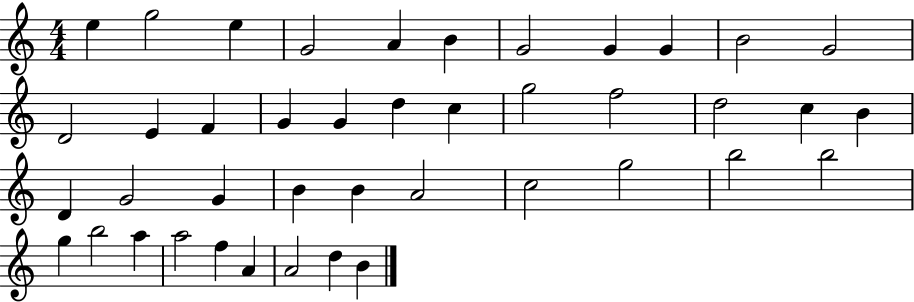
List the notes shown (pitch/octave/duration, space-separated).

E5/q G5/h E5/q G4/h A4/q B4/q G4/h G4/q G4/q B4/h G4/h D4/h E4/q F4/q G4/q G4/q D5/q C5/q G5/h F5/h D5/h C5/q B4/q D4/q G4/h G4/q B4/q B4/q A4/h C5/h G5/h B5/h B5/h G5/q B5/h A5/q A5/h F5/q A4/q A4/h D5/q B4/q